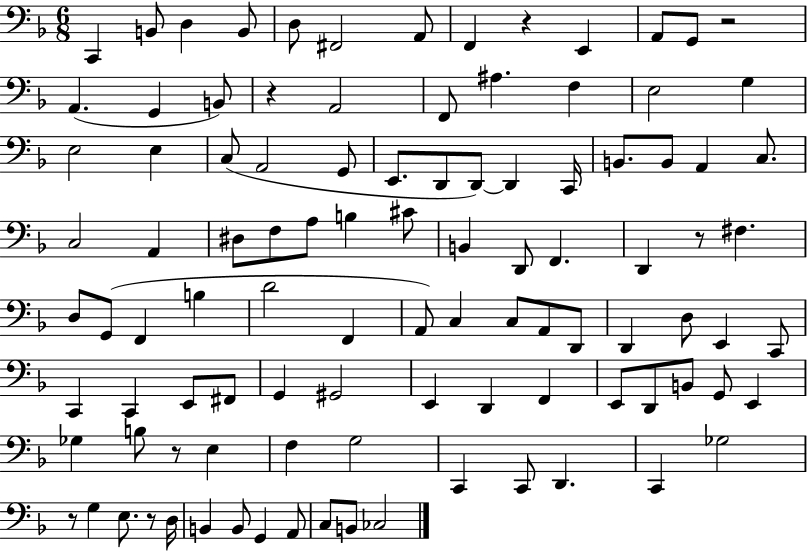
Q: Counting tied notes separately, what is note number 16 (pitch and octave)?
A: F2